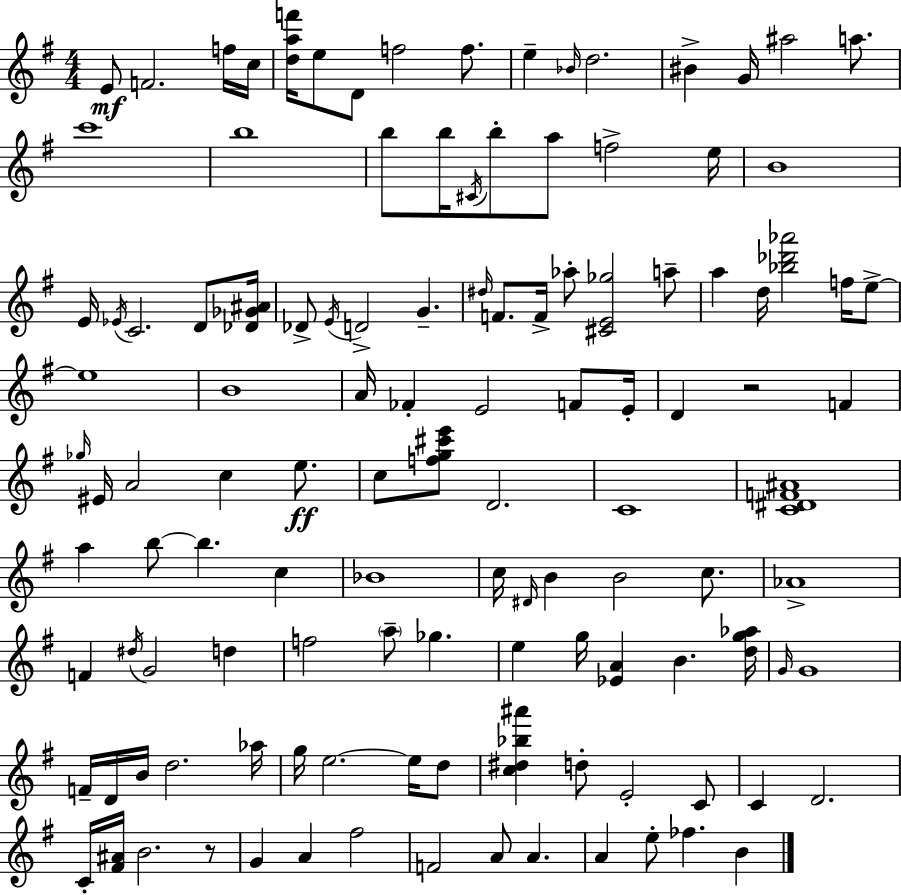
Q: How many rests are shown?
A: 2